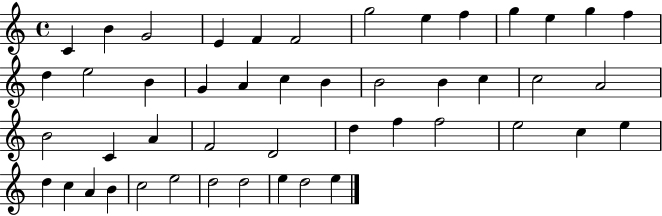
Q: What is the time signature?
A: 4/4